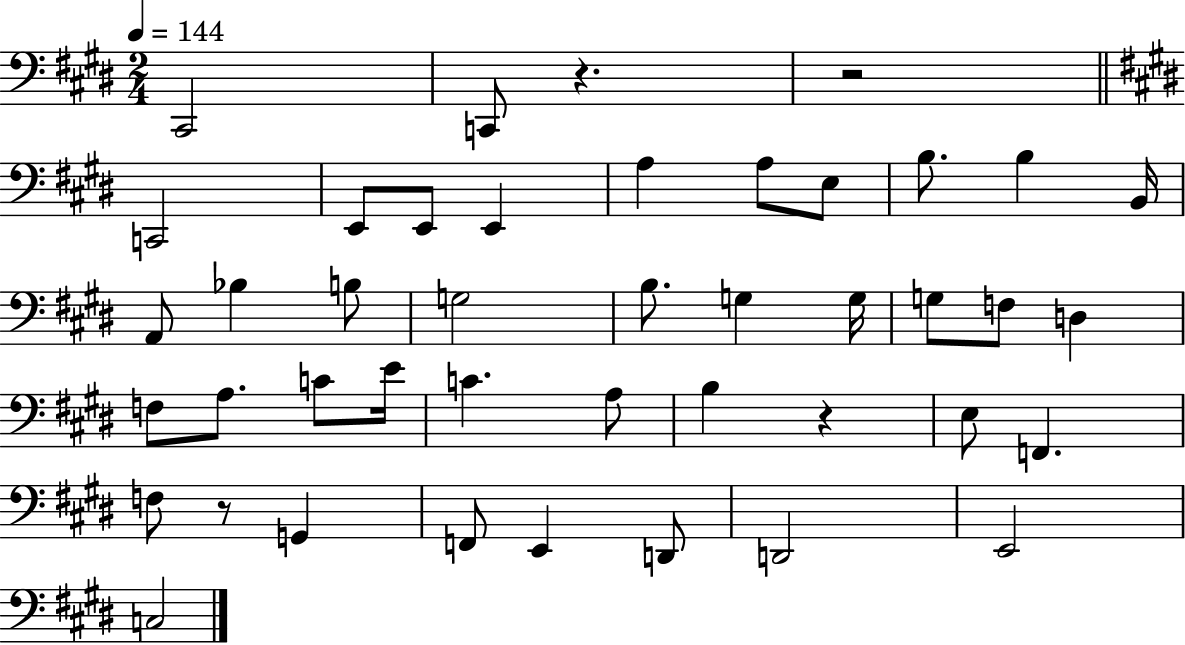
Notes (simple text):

C#2/h C2/e R/q. R/h C2/h E2/e E2/e E2/q A3/q A3/e E3/e B3/e. B3/q B2/s A2/e Bb3/q B3/e G3/h B3/e. G3/q G3/s G3/e F3/e D3/q F3/e A3/e. C4/e E4/s C4/q. A3/e B3/q R/q E3/e F2/q. F3/e R/e G2/q F2/e E2/q D2/e D2/h E2/h C3/h